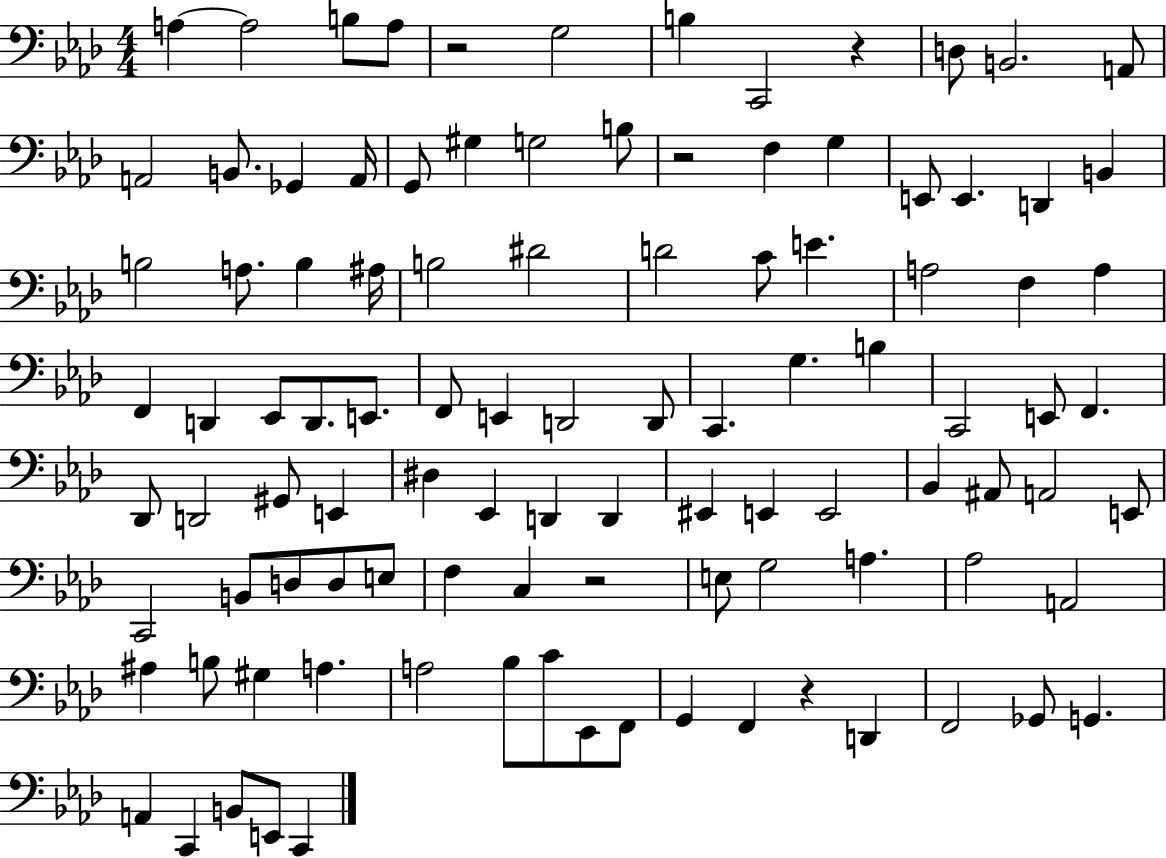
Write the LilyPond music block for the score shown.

{
  \clef bass
  \numericTimeSignature
  \time 4/4
  \key aes \major
  a4~ a2 b8 a8 | r2 g2 | b4 c,2 r4 | d8 b,2. a,8 | \break a,2 b,8. ges,4 a,16 | g,8 gis4 g2 b8 | r2 f4 g4 | e,8 e,4. d,4 b,4 | \break b2 a8. b4 ais16 | b2 dis'2 | d'2 c'8 e'4. | a2 f4 a4 | \break f,4 d,4 ees,8 d,8. e,8. | f,8 e,4 d,2 d,8 | c,4. g4. b4 | c,2 e,8 f,4. | \break des,8 d,2 gis,8 e,4 | dis4 ees,4 d,4 d,4 | eis,4 e,4 e,2 | bes,4 ais,8 a,2 e,8 | \break c,2 b,8 d8 d8 e8 | f4 c4 r2 | e8 g2 a4. | aes2 a,2 | \break ais4 b8 gis4 a4. | a2 bes8 c'8 ees,8 f,8 | g,4 f,4 r4 d,4 | f,2 ges,8 g,4. | \break a,4 c,4 b,8 e,8 c,4 | \bar "|."
}